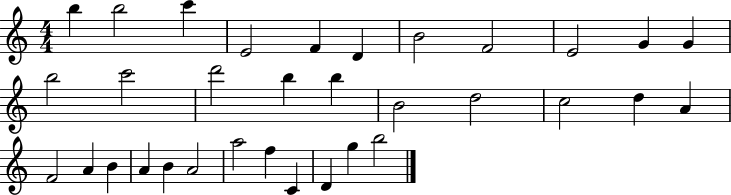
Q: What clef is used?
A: treble